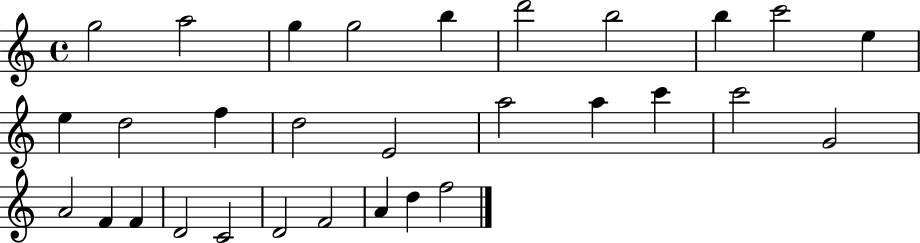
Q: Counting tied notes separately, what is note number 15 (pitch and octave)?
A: E4